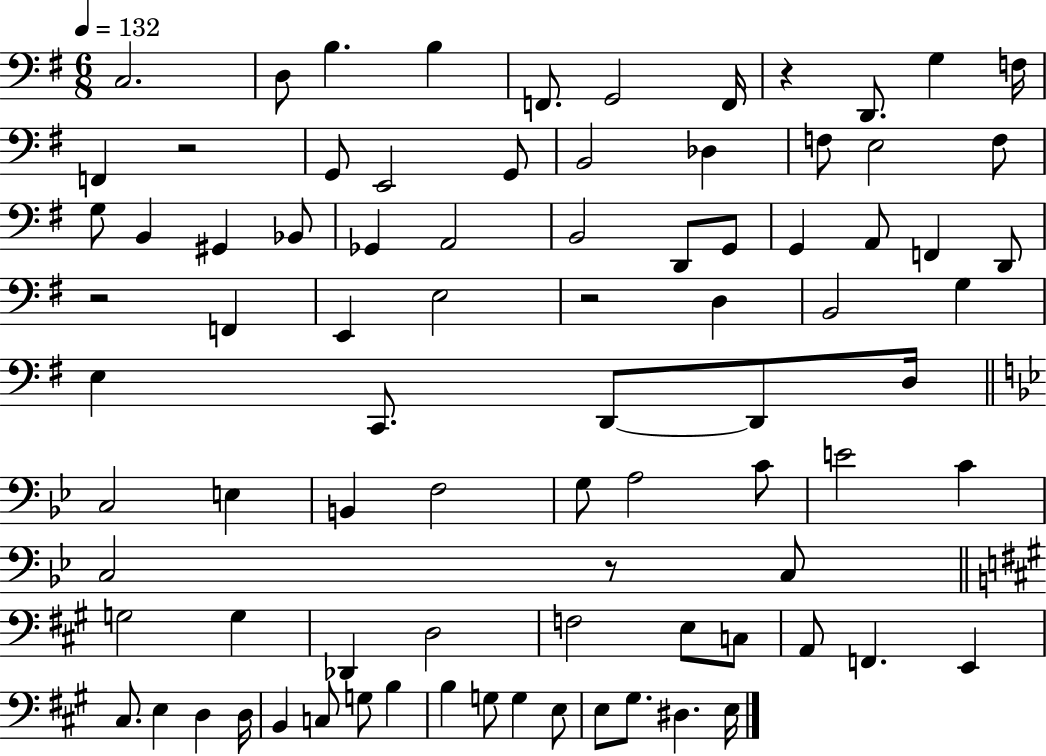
X:1
T:
M:6/8
L:1/8
Q:1/4=132
K:G clef=bass
C,6 | D, B,3 B,2 | =F,,3/2 G,,4 =F,,/2 | z2 D,,3/2 G,2 =F,/2 |
=F,,2 z4 | G,, E,,4 G,, | B,,4 _D,2 | =F, E,4 =F, |
G, B,,2 ^G,,2 _B,, | _G,,2 A,,4 | B,,4 D,, G,, | G,,2 A,, =F,,2 D,, |
z4 =F,,2 | E,,2 E,4 | z4 D,2 | B,,4 G,2 |
E,2 C,,3/2 D,,- D,, D,/2 ||
K:Bb clef=bass
C,4 =E,2 | =B,,2 F,4 | G, A,4 C | =E4 C2 |
C,4 z C, ||
K:A clef=bass
=G,4 =G,2 | _D,,2 =D,4 | =F,4 E, =C, | A,, =F,,3 E,,2 |
C,3/2 E,2 D,2 D,/2 | B,,2 =C, =G, B,2 | B,2 =G, =G,2 E, | E, G,3/2 ^D,3 E,/2 |]